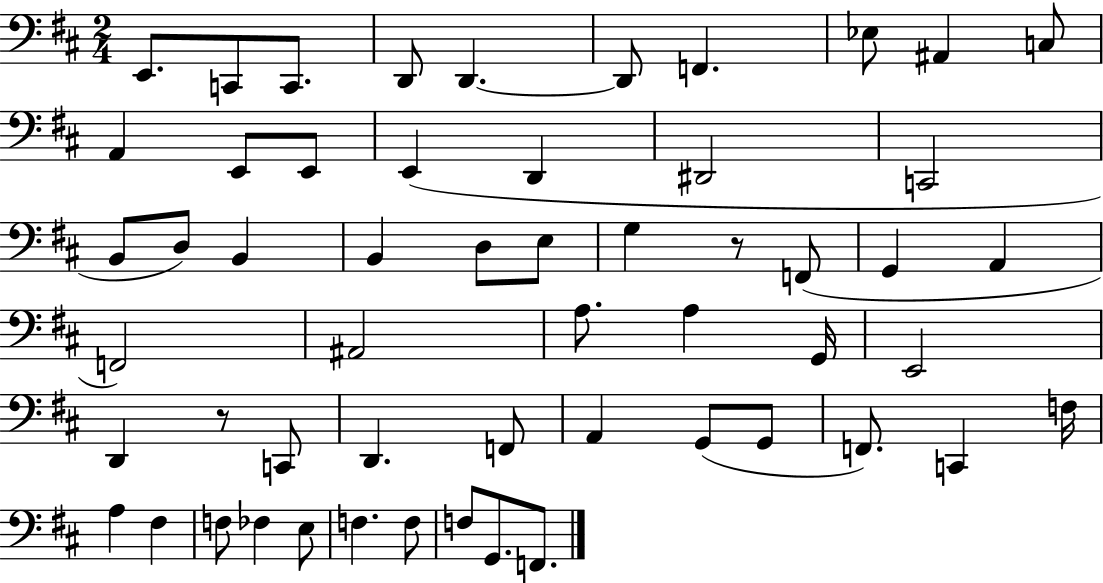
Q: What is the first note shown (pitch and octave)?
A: E2